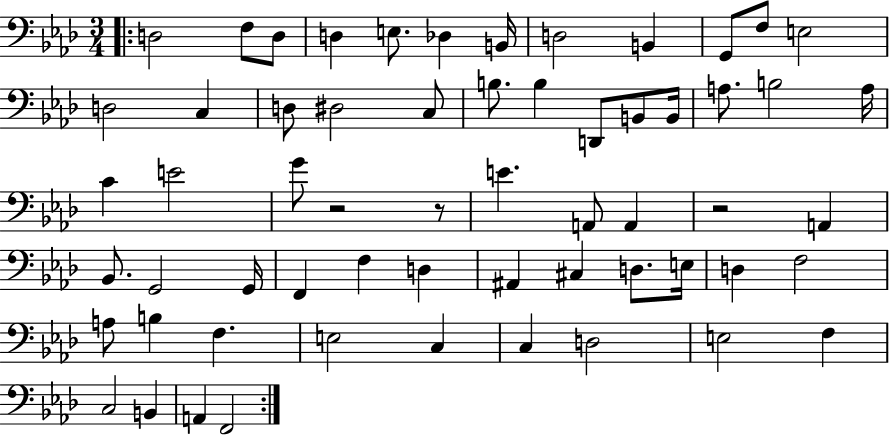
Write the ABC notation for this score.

X:1
T:
M:3/4
L:1/8
K:Ab clef=bass
|: =D,4 F, =D, | =D,2 =E,3/2 _D,2 =B,,/2 | =D,4 =B,,2 | G,, F, =E,4 |
=D,4 C,2 | =D, ^D,4 C, | =B,3/2 =B,2 =D,, =B,, =B,,/2 | =A,3/2 =B,4 =A,/2 |
C2 =E4 | G z4 z | =E3 =A,, =A,,2 | z4 =A,,2 |
B,,3/2 G,,4 G,,/2 | F,,2 F,2 =D,2 | ^A,,2 ^C,2 =D,3/2 =E,/2 | =D,2 F,4 |
=A, =B,2 F,3 | =E,4 C,2 | C,2 =D,4 | =E,4 F,2 |
C,4 =B,,2 | =A,,2 F,,4 :|